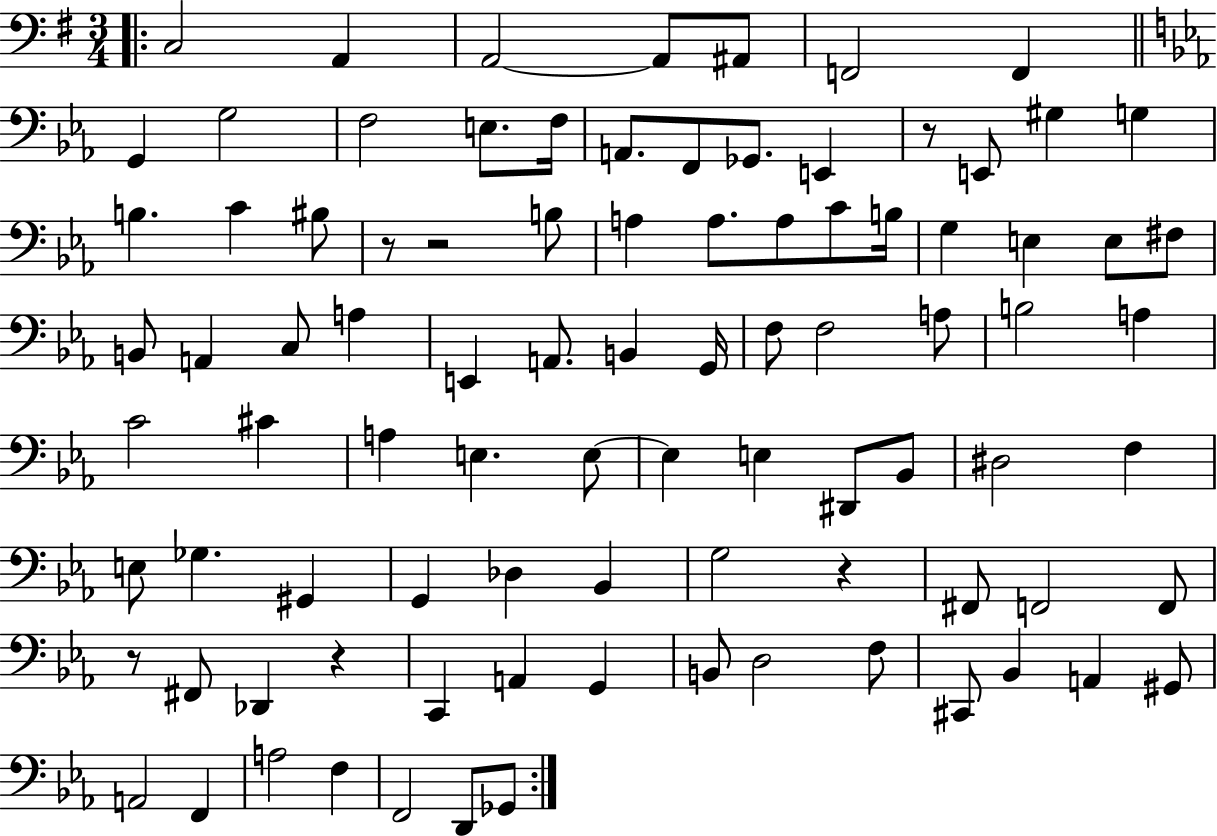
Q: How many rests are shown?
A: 6